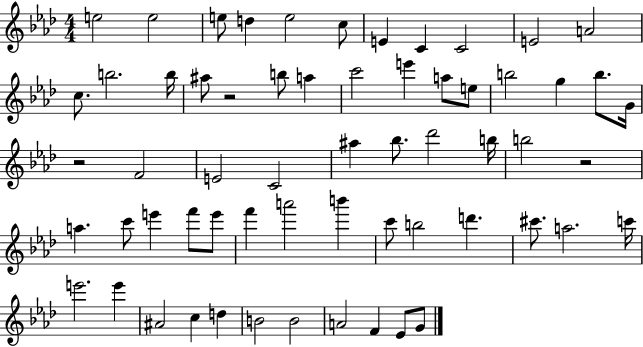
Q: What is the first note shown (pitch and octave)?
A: E5